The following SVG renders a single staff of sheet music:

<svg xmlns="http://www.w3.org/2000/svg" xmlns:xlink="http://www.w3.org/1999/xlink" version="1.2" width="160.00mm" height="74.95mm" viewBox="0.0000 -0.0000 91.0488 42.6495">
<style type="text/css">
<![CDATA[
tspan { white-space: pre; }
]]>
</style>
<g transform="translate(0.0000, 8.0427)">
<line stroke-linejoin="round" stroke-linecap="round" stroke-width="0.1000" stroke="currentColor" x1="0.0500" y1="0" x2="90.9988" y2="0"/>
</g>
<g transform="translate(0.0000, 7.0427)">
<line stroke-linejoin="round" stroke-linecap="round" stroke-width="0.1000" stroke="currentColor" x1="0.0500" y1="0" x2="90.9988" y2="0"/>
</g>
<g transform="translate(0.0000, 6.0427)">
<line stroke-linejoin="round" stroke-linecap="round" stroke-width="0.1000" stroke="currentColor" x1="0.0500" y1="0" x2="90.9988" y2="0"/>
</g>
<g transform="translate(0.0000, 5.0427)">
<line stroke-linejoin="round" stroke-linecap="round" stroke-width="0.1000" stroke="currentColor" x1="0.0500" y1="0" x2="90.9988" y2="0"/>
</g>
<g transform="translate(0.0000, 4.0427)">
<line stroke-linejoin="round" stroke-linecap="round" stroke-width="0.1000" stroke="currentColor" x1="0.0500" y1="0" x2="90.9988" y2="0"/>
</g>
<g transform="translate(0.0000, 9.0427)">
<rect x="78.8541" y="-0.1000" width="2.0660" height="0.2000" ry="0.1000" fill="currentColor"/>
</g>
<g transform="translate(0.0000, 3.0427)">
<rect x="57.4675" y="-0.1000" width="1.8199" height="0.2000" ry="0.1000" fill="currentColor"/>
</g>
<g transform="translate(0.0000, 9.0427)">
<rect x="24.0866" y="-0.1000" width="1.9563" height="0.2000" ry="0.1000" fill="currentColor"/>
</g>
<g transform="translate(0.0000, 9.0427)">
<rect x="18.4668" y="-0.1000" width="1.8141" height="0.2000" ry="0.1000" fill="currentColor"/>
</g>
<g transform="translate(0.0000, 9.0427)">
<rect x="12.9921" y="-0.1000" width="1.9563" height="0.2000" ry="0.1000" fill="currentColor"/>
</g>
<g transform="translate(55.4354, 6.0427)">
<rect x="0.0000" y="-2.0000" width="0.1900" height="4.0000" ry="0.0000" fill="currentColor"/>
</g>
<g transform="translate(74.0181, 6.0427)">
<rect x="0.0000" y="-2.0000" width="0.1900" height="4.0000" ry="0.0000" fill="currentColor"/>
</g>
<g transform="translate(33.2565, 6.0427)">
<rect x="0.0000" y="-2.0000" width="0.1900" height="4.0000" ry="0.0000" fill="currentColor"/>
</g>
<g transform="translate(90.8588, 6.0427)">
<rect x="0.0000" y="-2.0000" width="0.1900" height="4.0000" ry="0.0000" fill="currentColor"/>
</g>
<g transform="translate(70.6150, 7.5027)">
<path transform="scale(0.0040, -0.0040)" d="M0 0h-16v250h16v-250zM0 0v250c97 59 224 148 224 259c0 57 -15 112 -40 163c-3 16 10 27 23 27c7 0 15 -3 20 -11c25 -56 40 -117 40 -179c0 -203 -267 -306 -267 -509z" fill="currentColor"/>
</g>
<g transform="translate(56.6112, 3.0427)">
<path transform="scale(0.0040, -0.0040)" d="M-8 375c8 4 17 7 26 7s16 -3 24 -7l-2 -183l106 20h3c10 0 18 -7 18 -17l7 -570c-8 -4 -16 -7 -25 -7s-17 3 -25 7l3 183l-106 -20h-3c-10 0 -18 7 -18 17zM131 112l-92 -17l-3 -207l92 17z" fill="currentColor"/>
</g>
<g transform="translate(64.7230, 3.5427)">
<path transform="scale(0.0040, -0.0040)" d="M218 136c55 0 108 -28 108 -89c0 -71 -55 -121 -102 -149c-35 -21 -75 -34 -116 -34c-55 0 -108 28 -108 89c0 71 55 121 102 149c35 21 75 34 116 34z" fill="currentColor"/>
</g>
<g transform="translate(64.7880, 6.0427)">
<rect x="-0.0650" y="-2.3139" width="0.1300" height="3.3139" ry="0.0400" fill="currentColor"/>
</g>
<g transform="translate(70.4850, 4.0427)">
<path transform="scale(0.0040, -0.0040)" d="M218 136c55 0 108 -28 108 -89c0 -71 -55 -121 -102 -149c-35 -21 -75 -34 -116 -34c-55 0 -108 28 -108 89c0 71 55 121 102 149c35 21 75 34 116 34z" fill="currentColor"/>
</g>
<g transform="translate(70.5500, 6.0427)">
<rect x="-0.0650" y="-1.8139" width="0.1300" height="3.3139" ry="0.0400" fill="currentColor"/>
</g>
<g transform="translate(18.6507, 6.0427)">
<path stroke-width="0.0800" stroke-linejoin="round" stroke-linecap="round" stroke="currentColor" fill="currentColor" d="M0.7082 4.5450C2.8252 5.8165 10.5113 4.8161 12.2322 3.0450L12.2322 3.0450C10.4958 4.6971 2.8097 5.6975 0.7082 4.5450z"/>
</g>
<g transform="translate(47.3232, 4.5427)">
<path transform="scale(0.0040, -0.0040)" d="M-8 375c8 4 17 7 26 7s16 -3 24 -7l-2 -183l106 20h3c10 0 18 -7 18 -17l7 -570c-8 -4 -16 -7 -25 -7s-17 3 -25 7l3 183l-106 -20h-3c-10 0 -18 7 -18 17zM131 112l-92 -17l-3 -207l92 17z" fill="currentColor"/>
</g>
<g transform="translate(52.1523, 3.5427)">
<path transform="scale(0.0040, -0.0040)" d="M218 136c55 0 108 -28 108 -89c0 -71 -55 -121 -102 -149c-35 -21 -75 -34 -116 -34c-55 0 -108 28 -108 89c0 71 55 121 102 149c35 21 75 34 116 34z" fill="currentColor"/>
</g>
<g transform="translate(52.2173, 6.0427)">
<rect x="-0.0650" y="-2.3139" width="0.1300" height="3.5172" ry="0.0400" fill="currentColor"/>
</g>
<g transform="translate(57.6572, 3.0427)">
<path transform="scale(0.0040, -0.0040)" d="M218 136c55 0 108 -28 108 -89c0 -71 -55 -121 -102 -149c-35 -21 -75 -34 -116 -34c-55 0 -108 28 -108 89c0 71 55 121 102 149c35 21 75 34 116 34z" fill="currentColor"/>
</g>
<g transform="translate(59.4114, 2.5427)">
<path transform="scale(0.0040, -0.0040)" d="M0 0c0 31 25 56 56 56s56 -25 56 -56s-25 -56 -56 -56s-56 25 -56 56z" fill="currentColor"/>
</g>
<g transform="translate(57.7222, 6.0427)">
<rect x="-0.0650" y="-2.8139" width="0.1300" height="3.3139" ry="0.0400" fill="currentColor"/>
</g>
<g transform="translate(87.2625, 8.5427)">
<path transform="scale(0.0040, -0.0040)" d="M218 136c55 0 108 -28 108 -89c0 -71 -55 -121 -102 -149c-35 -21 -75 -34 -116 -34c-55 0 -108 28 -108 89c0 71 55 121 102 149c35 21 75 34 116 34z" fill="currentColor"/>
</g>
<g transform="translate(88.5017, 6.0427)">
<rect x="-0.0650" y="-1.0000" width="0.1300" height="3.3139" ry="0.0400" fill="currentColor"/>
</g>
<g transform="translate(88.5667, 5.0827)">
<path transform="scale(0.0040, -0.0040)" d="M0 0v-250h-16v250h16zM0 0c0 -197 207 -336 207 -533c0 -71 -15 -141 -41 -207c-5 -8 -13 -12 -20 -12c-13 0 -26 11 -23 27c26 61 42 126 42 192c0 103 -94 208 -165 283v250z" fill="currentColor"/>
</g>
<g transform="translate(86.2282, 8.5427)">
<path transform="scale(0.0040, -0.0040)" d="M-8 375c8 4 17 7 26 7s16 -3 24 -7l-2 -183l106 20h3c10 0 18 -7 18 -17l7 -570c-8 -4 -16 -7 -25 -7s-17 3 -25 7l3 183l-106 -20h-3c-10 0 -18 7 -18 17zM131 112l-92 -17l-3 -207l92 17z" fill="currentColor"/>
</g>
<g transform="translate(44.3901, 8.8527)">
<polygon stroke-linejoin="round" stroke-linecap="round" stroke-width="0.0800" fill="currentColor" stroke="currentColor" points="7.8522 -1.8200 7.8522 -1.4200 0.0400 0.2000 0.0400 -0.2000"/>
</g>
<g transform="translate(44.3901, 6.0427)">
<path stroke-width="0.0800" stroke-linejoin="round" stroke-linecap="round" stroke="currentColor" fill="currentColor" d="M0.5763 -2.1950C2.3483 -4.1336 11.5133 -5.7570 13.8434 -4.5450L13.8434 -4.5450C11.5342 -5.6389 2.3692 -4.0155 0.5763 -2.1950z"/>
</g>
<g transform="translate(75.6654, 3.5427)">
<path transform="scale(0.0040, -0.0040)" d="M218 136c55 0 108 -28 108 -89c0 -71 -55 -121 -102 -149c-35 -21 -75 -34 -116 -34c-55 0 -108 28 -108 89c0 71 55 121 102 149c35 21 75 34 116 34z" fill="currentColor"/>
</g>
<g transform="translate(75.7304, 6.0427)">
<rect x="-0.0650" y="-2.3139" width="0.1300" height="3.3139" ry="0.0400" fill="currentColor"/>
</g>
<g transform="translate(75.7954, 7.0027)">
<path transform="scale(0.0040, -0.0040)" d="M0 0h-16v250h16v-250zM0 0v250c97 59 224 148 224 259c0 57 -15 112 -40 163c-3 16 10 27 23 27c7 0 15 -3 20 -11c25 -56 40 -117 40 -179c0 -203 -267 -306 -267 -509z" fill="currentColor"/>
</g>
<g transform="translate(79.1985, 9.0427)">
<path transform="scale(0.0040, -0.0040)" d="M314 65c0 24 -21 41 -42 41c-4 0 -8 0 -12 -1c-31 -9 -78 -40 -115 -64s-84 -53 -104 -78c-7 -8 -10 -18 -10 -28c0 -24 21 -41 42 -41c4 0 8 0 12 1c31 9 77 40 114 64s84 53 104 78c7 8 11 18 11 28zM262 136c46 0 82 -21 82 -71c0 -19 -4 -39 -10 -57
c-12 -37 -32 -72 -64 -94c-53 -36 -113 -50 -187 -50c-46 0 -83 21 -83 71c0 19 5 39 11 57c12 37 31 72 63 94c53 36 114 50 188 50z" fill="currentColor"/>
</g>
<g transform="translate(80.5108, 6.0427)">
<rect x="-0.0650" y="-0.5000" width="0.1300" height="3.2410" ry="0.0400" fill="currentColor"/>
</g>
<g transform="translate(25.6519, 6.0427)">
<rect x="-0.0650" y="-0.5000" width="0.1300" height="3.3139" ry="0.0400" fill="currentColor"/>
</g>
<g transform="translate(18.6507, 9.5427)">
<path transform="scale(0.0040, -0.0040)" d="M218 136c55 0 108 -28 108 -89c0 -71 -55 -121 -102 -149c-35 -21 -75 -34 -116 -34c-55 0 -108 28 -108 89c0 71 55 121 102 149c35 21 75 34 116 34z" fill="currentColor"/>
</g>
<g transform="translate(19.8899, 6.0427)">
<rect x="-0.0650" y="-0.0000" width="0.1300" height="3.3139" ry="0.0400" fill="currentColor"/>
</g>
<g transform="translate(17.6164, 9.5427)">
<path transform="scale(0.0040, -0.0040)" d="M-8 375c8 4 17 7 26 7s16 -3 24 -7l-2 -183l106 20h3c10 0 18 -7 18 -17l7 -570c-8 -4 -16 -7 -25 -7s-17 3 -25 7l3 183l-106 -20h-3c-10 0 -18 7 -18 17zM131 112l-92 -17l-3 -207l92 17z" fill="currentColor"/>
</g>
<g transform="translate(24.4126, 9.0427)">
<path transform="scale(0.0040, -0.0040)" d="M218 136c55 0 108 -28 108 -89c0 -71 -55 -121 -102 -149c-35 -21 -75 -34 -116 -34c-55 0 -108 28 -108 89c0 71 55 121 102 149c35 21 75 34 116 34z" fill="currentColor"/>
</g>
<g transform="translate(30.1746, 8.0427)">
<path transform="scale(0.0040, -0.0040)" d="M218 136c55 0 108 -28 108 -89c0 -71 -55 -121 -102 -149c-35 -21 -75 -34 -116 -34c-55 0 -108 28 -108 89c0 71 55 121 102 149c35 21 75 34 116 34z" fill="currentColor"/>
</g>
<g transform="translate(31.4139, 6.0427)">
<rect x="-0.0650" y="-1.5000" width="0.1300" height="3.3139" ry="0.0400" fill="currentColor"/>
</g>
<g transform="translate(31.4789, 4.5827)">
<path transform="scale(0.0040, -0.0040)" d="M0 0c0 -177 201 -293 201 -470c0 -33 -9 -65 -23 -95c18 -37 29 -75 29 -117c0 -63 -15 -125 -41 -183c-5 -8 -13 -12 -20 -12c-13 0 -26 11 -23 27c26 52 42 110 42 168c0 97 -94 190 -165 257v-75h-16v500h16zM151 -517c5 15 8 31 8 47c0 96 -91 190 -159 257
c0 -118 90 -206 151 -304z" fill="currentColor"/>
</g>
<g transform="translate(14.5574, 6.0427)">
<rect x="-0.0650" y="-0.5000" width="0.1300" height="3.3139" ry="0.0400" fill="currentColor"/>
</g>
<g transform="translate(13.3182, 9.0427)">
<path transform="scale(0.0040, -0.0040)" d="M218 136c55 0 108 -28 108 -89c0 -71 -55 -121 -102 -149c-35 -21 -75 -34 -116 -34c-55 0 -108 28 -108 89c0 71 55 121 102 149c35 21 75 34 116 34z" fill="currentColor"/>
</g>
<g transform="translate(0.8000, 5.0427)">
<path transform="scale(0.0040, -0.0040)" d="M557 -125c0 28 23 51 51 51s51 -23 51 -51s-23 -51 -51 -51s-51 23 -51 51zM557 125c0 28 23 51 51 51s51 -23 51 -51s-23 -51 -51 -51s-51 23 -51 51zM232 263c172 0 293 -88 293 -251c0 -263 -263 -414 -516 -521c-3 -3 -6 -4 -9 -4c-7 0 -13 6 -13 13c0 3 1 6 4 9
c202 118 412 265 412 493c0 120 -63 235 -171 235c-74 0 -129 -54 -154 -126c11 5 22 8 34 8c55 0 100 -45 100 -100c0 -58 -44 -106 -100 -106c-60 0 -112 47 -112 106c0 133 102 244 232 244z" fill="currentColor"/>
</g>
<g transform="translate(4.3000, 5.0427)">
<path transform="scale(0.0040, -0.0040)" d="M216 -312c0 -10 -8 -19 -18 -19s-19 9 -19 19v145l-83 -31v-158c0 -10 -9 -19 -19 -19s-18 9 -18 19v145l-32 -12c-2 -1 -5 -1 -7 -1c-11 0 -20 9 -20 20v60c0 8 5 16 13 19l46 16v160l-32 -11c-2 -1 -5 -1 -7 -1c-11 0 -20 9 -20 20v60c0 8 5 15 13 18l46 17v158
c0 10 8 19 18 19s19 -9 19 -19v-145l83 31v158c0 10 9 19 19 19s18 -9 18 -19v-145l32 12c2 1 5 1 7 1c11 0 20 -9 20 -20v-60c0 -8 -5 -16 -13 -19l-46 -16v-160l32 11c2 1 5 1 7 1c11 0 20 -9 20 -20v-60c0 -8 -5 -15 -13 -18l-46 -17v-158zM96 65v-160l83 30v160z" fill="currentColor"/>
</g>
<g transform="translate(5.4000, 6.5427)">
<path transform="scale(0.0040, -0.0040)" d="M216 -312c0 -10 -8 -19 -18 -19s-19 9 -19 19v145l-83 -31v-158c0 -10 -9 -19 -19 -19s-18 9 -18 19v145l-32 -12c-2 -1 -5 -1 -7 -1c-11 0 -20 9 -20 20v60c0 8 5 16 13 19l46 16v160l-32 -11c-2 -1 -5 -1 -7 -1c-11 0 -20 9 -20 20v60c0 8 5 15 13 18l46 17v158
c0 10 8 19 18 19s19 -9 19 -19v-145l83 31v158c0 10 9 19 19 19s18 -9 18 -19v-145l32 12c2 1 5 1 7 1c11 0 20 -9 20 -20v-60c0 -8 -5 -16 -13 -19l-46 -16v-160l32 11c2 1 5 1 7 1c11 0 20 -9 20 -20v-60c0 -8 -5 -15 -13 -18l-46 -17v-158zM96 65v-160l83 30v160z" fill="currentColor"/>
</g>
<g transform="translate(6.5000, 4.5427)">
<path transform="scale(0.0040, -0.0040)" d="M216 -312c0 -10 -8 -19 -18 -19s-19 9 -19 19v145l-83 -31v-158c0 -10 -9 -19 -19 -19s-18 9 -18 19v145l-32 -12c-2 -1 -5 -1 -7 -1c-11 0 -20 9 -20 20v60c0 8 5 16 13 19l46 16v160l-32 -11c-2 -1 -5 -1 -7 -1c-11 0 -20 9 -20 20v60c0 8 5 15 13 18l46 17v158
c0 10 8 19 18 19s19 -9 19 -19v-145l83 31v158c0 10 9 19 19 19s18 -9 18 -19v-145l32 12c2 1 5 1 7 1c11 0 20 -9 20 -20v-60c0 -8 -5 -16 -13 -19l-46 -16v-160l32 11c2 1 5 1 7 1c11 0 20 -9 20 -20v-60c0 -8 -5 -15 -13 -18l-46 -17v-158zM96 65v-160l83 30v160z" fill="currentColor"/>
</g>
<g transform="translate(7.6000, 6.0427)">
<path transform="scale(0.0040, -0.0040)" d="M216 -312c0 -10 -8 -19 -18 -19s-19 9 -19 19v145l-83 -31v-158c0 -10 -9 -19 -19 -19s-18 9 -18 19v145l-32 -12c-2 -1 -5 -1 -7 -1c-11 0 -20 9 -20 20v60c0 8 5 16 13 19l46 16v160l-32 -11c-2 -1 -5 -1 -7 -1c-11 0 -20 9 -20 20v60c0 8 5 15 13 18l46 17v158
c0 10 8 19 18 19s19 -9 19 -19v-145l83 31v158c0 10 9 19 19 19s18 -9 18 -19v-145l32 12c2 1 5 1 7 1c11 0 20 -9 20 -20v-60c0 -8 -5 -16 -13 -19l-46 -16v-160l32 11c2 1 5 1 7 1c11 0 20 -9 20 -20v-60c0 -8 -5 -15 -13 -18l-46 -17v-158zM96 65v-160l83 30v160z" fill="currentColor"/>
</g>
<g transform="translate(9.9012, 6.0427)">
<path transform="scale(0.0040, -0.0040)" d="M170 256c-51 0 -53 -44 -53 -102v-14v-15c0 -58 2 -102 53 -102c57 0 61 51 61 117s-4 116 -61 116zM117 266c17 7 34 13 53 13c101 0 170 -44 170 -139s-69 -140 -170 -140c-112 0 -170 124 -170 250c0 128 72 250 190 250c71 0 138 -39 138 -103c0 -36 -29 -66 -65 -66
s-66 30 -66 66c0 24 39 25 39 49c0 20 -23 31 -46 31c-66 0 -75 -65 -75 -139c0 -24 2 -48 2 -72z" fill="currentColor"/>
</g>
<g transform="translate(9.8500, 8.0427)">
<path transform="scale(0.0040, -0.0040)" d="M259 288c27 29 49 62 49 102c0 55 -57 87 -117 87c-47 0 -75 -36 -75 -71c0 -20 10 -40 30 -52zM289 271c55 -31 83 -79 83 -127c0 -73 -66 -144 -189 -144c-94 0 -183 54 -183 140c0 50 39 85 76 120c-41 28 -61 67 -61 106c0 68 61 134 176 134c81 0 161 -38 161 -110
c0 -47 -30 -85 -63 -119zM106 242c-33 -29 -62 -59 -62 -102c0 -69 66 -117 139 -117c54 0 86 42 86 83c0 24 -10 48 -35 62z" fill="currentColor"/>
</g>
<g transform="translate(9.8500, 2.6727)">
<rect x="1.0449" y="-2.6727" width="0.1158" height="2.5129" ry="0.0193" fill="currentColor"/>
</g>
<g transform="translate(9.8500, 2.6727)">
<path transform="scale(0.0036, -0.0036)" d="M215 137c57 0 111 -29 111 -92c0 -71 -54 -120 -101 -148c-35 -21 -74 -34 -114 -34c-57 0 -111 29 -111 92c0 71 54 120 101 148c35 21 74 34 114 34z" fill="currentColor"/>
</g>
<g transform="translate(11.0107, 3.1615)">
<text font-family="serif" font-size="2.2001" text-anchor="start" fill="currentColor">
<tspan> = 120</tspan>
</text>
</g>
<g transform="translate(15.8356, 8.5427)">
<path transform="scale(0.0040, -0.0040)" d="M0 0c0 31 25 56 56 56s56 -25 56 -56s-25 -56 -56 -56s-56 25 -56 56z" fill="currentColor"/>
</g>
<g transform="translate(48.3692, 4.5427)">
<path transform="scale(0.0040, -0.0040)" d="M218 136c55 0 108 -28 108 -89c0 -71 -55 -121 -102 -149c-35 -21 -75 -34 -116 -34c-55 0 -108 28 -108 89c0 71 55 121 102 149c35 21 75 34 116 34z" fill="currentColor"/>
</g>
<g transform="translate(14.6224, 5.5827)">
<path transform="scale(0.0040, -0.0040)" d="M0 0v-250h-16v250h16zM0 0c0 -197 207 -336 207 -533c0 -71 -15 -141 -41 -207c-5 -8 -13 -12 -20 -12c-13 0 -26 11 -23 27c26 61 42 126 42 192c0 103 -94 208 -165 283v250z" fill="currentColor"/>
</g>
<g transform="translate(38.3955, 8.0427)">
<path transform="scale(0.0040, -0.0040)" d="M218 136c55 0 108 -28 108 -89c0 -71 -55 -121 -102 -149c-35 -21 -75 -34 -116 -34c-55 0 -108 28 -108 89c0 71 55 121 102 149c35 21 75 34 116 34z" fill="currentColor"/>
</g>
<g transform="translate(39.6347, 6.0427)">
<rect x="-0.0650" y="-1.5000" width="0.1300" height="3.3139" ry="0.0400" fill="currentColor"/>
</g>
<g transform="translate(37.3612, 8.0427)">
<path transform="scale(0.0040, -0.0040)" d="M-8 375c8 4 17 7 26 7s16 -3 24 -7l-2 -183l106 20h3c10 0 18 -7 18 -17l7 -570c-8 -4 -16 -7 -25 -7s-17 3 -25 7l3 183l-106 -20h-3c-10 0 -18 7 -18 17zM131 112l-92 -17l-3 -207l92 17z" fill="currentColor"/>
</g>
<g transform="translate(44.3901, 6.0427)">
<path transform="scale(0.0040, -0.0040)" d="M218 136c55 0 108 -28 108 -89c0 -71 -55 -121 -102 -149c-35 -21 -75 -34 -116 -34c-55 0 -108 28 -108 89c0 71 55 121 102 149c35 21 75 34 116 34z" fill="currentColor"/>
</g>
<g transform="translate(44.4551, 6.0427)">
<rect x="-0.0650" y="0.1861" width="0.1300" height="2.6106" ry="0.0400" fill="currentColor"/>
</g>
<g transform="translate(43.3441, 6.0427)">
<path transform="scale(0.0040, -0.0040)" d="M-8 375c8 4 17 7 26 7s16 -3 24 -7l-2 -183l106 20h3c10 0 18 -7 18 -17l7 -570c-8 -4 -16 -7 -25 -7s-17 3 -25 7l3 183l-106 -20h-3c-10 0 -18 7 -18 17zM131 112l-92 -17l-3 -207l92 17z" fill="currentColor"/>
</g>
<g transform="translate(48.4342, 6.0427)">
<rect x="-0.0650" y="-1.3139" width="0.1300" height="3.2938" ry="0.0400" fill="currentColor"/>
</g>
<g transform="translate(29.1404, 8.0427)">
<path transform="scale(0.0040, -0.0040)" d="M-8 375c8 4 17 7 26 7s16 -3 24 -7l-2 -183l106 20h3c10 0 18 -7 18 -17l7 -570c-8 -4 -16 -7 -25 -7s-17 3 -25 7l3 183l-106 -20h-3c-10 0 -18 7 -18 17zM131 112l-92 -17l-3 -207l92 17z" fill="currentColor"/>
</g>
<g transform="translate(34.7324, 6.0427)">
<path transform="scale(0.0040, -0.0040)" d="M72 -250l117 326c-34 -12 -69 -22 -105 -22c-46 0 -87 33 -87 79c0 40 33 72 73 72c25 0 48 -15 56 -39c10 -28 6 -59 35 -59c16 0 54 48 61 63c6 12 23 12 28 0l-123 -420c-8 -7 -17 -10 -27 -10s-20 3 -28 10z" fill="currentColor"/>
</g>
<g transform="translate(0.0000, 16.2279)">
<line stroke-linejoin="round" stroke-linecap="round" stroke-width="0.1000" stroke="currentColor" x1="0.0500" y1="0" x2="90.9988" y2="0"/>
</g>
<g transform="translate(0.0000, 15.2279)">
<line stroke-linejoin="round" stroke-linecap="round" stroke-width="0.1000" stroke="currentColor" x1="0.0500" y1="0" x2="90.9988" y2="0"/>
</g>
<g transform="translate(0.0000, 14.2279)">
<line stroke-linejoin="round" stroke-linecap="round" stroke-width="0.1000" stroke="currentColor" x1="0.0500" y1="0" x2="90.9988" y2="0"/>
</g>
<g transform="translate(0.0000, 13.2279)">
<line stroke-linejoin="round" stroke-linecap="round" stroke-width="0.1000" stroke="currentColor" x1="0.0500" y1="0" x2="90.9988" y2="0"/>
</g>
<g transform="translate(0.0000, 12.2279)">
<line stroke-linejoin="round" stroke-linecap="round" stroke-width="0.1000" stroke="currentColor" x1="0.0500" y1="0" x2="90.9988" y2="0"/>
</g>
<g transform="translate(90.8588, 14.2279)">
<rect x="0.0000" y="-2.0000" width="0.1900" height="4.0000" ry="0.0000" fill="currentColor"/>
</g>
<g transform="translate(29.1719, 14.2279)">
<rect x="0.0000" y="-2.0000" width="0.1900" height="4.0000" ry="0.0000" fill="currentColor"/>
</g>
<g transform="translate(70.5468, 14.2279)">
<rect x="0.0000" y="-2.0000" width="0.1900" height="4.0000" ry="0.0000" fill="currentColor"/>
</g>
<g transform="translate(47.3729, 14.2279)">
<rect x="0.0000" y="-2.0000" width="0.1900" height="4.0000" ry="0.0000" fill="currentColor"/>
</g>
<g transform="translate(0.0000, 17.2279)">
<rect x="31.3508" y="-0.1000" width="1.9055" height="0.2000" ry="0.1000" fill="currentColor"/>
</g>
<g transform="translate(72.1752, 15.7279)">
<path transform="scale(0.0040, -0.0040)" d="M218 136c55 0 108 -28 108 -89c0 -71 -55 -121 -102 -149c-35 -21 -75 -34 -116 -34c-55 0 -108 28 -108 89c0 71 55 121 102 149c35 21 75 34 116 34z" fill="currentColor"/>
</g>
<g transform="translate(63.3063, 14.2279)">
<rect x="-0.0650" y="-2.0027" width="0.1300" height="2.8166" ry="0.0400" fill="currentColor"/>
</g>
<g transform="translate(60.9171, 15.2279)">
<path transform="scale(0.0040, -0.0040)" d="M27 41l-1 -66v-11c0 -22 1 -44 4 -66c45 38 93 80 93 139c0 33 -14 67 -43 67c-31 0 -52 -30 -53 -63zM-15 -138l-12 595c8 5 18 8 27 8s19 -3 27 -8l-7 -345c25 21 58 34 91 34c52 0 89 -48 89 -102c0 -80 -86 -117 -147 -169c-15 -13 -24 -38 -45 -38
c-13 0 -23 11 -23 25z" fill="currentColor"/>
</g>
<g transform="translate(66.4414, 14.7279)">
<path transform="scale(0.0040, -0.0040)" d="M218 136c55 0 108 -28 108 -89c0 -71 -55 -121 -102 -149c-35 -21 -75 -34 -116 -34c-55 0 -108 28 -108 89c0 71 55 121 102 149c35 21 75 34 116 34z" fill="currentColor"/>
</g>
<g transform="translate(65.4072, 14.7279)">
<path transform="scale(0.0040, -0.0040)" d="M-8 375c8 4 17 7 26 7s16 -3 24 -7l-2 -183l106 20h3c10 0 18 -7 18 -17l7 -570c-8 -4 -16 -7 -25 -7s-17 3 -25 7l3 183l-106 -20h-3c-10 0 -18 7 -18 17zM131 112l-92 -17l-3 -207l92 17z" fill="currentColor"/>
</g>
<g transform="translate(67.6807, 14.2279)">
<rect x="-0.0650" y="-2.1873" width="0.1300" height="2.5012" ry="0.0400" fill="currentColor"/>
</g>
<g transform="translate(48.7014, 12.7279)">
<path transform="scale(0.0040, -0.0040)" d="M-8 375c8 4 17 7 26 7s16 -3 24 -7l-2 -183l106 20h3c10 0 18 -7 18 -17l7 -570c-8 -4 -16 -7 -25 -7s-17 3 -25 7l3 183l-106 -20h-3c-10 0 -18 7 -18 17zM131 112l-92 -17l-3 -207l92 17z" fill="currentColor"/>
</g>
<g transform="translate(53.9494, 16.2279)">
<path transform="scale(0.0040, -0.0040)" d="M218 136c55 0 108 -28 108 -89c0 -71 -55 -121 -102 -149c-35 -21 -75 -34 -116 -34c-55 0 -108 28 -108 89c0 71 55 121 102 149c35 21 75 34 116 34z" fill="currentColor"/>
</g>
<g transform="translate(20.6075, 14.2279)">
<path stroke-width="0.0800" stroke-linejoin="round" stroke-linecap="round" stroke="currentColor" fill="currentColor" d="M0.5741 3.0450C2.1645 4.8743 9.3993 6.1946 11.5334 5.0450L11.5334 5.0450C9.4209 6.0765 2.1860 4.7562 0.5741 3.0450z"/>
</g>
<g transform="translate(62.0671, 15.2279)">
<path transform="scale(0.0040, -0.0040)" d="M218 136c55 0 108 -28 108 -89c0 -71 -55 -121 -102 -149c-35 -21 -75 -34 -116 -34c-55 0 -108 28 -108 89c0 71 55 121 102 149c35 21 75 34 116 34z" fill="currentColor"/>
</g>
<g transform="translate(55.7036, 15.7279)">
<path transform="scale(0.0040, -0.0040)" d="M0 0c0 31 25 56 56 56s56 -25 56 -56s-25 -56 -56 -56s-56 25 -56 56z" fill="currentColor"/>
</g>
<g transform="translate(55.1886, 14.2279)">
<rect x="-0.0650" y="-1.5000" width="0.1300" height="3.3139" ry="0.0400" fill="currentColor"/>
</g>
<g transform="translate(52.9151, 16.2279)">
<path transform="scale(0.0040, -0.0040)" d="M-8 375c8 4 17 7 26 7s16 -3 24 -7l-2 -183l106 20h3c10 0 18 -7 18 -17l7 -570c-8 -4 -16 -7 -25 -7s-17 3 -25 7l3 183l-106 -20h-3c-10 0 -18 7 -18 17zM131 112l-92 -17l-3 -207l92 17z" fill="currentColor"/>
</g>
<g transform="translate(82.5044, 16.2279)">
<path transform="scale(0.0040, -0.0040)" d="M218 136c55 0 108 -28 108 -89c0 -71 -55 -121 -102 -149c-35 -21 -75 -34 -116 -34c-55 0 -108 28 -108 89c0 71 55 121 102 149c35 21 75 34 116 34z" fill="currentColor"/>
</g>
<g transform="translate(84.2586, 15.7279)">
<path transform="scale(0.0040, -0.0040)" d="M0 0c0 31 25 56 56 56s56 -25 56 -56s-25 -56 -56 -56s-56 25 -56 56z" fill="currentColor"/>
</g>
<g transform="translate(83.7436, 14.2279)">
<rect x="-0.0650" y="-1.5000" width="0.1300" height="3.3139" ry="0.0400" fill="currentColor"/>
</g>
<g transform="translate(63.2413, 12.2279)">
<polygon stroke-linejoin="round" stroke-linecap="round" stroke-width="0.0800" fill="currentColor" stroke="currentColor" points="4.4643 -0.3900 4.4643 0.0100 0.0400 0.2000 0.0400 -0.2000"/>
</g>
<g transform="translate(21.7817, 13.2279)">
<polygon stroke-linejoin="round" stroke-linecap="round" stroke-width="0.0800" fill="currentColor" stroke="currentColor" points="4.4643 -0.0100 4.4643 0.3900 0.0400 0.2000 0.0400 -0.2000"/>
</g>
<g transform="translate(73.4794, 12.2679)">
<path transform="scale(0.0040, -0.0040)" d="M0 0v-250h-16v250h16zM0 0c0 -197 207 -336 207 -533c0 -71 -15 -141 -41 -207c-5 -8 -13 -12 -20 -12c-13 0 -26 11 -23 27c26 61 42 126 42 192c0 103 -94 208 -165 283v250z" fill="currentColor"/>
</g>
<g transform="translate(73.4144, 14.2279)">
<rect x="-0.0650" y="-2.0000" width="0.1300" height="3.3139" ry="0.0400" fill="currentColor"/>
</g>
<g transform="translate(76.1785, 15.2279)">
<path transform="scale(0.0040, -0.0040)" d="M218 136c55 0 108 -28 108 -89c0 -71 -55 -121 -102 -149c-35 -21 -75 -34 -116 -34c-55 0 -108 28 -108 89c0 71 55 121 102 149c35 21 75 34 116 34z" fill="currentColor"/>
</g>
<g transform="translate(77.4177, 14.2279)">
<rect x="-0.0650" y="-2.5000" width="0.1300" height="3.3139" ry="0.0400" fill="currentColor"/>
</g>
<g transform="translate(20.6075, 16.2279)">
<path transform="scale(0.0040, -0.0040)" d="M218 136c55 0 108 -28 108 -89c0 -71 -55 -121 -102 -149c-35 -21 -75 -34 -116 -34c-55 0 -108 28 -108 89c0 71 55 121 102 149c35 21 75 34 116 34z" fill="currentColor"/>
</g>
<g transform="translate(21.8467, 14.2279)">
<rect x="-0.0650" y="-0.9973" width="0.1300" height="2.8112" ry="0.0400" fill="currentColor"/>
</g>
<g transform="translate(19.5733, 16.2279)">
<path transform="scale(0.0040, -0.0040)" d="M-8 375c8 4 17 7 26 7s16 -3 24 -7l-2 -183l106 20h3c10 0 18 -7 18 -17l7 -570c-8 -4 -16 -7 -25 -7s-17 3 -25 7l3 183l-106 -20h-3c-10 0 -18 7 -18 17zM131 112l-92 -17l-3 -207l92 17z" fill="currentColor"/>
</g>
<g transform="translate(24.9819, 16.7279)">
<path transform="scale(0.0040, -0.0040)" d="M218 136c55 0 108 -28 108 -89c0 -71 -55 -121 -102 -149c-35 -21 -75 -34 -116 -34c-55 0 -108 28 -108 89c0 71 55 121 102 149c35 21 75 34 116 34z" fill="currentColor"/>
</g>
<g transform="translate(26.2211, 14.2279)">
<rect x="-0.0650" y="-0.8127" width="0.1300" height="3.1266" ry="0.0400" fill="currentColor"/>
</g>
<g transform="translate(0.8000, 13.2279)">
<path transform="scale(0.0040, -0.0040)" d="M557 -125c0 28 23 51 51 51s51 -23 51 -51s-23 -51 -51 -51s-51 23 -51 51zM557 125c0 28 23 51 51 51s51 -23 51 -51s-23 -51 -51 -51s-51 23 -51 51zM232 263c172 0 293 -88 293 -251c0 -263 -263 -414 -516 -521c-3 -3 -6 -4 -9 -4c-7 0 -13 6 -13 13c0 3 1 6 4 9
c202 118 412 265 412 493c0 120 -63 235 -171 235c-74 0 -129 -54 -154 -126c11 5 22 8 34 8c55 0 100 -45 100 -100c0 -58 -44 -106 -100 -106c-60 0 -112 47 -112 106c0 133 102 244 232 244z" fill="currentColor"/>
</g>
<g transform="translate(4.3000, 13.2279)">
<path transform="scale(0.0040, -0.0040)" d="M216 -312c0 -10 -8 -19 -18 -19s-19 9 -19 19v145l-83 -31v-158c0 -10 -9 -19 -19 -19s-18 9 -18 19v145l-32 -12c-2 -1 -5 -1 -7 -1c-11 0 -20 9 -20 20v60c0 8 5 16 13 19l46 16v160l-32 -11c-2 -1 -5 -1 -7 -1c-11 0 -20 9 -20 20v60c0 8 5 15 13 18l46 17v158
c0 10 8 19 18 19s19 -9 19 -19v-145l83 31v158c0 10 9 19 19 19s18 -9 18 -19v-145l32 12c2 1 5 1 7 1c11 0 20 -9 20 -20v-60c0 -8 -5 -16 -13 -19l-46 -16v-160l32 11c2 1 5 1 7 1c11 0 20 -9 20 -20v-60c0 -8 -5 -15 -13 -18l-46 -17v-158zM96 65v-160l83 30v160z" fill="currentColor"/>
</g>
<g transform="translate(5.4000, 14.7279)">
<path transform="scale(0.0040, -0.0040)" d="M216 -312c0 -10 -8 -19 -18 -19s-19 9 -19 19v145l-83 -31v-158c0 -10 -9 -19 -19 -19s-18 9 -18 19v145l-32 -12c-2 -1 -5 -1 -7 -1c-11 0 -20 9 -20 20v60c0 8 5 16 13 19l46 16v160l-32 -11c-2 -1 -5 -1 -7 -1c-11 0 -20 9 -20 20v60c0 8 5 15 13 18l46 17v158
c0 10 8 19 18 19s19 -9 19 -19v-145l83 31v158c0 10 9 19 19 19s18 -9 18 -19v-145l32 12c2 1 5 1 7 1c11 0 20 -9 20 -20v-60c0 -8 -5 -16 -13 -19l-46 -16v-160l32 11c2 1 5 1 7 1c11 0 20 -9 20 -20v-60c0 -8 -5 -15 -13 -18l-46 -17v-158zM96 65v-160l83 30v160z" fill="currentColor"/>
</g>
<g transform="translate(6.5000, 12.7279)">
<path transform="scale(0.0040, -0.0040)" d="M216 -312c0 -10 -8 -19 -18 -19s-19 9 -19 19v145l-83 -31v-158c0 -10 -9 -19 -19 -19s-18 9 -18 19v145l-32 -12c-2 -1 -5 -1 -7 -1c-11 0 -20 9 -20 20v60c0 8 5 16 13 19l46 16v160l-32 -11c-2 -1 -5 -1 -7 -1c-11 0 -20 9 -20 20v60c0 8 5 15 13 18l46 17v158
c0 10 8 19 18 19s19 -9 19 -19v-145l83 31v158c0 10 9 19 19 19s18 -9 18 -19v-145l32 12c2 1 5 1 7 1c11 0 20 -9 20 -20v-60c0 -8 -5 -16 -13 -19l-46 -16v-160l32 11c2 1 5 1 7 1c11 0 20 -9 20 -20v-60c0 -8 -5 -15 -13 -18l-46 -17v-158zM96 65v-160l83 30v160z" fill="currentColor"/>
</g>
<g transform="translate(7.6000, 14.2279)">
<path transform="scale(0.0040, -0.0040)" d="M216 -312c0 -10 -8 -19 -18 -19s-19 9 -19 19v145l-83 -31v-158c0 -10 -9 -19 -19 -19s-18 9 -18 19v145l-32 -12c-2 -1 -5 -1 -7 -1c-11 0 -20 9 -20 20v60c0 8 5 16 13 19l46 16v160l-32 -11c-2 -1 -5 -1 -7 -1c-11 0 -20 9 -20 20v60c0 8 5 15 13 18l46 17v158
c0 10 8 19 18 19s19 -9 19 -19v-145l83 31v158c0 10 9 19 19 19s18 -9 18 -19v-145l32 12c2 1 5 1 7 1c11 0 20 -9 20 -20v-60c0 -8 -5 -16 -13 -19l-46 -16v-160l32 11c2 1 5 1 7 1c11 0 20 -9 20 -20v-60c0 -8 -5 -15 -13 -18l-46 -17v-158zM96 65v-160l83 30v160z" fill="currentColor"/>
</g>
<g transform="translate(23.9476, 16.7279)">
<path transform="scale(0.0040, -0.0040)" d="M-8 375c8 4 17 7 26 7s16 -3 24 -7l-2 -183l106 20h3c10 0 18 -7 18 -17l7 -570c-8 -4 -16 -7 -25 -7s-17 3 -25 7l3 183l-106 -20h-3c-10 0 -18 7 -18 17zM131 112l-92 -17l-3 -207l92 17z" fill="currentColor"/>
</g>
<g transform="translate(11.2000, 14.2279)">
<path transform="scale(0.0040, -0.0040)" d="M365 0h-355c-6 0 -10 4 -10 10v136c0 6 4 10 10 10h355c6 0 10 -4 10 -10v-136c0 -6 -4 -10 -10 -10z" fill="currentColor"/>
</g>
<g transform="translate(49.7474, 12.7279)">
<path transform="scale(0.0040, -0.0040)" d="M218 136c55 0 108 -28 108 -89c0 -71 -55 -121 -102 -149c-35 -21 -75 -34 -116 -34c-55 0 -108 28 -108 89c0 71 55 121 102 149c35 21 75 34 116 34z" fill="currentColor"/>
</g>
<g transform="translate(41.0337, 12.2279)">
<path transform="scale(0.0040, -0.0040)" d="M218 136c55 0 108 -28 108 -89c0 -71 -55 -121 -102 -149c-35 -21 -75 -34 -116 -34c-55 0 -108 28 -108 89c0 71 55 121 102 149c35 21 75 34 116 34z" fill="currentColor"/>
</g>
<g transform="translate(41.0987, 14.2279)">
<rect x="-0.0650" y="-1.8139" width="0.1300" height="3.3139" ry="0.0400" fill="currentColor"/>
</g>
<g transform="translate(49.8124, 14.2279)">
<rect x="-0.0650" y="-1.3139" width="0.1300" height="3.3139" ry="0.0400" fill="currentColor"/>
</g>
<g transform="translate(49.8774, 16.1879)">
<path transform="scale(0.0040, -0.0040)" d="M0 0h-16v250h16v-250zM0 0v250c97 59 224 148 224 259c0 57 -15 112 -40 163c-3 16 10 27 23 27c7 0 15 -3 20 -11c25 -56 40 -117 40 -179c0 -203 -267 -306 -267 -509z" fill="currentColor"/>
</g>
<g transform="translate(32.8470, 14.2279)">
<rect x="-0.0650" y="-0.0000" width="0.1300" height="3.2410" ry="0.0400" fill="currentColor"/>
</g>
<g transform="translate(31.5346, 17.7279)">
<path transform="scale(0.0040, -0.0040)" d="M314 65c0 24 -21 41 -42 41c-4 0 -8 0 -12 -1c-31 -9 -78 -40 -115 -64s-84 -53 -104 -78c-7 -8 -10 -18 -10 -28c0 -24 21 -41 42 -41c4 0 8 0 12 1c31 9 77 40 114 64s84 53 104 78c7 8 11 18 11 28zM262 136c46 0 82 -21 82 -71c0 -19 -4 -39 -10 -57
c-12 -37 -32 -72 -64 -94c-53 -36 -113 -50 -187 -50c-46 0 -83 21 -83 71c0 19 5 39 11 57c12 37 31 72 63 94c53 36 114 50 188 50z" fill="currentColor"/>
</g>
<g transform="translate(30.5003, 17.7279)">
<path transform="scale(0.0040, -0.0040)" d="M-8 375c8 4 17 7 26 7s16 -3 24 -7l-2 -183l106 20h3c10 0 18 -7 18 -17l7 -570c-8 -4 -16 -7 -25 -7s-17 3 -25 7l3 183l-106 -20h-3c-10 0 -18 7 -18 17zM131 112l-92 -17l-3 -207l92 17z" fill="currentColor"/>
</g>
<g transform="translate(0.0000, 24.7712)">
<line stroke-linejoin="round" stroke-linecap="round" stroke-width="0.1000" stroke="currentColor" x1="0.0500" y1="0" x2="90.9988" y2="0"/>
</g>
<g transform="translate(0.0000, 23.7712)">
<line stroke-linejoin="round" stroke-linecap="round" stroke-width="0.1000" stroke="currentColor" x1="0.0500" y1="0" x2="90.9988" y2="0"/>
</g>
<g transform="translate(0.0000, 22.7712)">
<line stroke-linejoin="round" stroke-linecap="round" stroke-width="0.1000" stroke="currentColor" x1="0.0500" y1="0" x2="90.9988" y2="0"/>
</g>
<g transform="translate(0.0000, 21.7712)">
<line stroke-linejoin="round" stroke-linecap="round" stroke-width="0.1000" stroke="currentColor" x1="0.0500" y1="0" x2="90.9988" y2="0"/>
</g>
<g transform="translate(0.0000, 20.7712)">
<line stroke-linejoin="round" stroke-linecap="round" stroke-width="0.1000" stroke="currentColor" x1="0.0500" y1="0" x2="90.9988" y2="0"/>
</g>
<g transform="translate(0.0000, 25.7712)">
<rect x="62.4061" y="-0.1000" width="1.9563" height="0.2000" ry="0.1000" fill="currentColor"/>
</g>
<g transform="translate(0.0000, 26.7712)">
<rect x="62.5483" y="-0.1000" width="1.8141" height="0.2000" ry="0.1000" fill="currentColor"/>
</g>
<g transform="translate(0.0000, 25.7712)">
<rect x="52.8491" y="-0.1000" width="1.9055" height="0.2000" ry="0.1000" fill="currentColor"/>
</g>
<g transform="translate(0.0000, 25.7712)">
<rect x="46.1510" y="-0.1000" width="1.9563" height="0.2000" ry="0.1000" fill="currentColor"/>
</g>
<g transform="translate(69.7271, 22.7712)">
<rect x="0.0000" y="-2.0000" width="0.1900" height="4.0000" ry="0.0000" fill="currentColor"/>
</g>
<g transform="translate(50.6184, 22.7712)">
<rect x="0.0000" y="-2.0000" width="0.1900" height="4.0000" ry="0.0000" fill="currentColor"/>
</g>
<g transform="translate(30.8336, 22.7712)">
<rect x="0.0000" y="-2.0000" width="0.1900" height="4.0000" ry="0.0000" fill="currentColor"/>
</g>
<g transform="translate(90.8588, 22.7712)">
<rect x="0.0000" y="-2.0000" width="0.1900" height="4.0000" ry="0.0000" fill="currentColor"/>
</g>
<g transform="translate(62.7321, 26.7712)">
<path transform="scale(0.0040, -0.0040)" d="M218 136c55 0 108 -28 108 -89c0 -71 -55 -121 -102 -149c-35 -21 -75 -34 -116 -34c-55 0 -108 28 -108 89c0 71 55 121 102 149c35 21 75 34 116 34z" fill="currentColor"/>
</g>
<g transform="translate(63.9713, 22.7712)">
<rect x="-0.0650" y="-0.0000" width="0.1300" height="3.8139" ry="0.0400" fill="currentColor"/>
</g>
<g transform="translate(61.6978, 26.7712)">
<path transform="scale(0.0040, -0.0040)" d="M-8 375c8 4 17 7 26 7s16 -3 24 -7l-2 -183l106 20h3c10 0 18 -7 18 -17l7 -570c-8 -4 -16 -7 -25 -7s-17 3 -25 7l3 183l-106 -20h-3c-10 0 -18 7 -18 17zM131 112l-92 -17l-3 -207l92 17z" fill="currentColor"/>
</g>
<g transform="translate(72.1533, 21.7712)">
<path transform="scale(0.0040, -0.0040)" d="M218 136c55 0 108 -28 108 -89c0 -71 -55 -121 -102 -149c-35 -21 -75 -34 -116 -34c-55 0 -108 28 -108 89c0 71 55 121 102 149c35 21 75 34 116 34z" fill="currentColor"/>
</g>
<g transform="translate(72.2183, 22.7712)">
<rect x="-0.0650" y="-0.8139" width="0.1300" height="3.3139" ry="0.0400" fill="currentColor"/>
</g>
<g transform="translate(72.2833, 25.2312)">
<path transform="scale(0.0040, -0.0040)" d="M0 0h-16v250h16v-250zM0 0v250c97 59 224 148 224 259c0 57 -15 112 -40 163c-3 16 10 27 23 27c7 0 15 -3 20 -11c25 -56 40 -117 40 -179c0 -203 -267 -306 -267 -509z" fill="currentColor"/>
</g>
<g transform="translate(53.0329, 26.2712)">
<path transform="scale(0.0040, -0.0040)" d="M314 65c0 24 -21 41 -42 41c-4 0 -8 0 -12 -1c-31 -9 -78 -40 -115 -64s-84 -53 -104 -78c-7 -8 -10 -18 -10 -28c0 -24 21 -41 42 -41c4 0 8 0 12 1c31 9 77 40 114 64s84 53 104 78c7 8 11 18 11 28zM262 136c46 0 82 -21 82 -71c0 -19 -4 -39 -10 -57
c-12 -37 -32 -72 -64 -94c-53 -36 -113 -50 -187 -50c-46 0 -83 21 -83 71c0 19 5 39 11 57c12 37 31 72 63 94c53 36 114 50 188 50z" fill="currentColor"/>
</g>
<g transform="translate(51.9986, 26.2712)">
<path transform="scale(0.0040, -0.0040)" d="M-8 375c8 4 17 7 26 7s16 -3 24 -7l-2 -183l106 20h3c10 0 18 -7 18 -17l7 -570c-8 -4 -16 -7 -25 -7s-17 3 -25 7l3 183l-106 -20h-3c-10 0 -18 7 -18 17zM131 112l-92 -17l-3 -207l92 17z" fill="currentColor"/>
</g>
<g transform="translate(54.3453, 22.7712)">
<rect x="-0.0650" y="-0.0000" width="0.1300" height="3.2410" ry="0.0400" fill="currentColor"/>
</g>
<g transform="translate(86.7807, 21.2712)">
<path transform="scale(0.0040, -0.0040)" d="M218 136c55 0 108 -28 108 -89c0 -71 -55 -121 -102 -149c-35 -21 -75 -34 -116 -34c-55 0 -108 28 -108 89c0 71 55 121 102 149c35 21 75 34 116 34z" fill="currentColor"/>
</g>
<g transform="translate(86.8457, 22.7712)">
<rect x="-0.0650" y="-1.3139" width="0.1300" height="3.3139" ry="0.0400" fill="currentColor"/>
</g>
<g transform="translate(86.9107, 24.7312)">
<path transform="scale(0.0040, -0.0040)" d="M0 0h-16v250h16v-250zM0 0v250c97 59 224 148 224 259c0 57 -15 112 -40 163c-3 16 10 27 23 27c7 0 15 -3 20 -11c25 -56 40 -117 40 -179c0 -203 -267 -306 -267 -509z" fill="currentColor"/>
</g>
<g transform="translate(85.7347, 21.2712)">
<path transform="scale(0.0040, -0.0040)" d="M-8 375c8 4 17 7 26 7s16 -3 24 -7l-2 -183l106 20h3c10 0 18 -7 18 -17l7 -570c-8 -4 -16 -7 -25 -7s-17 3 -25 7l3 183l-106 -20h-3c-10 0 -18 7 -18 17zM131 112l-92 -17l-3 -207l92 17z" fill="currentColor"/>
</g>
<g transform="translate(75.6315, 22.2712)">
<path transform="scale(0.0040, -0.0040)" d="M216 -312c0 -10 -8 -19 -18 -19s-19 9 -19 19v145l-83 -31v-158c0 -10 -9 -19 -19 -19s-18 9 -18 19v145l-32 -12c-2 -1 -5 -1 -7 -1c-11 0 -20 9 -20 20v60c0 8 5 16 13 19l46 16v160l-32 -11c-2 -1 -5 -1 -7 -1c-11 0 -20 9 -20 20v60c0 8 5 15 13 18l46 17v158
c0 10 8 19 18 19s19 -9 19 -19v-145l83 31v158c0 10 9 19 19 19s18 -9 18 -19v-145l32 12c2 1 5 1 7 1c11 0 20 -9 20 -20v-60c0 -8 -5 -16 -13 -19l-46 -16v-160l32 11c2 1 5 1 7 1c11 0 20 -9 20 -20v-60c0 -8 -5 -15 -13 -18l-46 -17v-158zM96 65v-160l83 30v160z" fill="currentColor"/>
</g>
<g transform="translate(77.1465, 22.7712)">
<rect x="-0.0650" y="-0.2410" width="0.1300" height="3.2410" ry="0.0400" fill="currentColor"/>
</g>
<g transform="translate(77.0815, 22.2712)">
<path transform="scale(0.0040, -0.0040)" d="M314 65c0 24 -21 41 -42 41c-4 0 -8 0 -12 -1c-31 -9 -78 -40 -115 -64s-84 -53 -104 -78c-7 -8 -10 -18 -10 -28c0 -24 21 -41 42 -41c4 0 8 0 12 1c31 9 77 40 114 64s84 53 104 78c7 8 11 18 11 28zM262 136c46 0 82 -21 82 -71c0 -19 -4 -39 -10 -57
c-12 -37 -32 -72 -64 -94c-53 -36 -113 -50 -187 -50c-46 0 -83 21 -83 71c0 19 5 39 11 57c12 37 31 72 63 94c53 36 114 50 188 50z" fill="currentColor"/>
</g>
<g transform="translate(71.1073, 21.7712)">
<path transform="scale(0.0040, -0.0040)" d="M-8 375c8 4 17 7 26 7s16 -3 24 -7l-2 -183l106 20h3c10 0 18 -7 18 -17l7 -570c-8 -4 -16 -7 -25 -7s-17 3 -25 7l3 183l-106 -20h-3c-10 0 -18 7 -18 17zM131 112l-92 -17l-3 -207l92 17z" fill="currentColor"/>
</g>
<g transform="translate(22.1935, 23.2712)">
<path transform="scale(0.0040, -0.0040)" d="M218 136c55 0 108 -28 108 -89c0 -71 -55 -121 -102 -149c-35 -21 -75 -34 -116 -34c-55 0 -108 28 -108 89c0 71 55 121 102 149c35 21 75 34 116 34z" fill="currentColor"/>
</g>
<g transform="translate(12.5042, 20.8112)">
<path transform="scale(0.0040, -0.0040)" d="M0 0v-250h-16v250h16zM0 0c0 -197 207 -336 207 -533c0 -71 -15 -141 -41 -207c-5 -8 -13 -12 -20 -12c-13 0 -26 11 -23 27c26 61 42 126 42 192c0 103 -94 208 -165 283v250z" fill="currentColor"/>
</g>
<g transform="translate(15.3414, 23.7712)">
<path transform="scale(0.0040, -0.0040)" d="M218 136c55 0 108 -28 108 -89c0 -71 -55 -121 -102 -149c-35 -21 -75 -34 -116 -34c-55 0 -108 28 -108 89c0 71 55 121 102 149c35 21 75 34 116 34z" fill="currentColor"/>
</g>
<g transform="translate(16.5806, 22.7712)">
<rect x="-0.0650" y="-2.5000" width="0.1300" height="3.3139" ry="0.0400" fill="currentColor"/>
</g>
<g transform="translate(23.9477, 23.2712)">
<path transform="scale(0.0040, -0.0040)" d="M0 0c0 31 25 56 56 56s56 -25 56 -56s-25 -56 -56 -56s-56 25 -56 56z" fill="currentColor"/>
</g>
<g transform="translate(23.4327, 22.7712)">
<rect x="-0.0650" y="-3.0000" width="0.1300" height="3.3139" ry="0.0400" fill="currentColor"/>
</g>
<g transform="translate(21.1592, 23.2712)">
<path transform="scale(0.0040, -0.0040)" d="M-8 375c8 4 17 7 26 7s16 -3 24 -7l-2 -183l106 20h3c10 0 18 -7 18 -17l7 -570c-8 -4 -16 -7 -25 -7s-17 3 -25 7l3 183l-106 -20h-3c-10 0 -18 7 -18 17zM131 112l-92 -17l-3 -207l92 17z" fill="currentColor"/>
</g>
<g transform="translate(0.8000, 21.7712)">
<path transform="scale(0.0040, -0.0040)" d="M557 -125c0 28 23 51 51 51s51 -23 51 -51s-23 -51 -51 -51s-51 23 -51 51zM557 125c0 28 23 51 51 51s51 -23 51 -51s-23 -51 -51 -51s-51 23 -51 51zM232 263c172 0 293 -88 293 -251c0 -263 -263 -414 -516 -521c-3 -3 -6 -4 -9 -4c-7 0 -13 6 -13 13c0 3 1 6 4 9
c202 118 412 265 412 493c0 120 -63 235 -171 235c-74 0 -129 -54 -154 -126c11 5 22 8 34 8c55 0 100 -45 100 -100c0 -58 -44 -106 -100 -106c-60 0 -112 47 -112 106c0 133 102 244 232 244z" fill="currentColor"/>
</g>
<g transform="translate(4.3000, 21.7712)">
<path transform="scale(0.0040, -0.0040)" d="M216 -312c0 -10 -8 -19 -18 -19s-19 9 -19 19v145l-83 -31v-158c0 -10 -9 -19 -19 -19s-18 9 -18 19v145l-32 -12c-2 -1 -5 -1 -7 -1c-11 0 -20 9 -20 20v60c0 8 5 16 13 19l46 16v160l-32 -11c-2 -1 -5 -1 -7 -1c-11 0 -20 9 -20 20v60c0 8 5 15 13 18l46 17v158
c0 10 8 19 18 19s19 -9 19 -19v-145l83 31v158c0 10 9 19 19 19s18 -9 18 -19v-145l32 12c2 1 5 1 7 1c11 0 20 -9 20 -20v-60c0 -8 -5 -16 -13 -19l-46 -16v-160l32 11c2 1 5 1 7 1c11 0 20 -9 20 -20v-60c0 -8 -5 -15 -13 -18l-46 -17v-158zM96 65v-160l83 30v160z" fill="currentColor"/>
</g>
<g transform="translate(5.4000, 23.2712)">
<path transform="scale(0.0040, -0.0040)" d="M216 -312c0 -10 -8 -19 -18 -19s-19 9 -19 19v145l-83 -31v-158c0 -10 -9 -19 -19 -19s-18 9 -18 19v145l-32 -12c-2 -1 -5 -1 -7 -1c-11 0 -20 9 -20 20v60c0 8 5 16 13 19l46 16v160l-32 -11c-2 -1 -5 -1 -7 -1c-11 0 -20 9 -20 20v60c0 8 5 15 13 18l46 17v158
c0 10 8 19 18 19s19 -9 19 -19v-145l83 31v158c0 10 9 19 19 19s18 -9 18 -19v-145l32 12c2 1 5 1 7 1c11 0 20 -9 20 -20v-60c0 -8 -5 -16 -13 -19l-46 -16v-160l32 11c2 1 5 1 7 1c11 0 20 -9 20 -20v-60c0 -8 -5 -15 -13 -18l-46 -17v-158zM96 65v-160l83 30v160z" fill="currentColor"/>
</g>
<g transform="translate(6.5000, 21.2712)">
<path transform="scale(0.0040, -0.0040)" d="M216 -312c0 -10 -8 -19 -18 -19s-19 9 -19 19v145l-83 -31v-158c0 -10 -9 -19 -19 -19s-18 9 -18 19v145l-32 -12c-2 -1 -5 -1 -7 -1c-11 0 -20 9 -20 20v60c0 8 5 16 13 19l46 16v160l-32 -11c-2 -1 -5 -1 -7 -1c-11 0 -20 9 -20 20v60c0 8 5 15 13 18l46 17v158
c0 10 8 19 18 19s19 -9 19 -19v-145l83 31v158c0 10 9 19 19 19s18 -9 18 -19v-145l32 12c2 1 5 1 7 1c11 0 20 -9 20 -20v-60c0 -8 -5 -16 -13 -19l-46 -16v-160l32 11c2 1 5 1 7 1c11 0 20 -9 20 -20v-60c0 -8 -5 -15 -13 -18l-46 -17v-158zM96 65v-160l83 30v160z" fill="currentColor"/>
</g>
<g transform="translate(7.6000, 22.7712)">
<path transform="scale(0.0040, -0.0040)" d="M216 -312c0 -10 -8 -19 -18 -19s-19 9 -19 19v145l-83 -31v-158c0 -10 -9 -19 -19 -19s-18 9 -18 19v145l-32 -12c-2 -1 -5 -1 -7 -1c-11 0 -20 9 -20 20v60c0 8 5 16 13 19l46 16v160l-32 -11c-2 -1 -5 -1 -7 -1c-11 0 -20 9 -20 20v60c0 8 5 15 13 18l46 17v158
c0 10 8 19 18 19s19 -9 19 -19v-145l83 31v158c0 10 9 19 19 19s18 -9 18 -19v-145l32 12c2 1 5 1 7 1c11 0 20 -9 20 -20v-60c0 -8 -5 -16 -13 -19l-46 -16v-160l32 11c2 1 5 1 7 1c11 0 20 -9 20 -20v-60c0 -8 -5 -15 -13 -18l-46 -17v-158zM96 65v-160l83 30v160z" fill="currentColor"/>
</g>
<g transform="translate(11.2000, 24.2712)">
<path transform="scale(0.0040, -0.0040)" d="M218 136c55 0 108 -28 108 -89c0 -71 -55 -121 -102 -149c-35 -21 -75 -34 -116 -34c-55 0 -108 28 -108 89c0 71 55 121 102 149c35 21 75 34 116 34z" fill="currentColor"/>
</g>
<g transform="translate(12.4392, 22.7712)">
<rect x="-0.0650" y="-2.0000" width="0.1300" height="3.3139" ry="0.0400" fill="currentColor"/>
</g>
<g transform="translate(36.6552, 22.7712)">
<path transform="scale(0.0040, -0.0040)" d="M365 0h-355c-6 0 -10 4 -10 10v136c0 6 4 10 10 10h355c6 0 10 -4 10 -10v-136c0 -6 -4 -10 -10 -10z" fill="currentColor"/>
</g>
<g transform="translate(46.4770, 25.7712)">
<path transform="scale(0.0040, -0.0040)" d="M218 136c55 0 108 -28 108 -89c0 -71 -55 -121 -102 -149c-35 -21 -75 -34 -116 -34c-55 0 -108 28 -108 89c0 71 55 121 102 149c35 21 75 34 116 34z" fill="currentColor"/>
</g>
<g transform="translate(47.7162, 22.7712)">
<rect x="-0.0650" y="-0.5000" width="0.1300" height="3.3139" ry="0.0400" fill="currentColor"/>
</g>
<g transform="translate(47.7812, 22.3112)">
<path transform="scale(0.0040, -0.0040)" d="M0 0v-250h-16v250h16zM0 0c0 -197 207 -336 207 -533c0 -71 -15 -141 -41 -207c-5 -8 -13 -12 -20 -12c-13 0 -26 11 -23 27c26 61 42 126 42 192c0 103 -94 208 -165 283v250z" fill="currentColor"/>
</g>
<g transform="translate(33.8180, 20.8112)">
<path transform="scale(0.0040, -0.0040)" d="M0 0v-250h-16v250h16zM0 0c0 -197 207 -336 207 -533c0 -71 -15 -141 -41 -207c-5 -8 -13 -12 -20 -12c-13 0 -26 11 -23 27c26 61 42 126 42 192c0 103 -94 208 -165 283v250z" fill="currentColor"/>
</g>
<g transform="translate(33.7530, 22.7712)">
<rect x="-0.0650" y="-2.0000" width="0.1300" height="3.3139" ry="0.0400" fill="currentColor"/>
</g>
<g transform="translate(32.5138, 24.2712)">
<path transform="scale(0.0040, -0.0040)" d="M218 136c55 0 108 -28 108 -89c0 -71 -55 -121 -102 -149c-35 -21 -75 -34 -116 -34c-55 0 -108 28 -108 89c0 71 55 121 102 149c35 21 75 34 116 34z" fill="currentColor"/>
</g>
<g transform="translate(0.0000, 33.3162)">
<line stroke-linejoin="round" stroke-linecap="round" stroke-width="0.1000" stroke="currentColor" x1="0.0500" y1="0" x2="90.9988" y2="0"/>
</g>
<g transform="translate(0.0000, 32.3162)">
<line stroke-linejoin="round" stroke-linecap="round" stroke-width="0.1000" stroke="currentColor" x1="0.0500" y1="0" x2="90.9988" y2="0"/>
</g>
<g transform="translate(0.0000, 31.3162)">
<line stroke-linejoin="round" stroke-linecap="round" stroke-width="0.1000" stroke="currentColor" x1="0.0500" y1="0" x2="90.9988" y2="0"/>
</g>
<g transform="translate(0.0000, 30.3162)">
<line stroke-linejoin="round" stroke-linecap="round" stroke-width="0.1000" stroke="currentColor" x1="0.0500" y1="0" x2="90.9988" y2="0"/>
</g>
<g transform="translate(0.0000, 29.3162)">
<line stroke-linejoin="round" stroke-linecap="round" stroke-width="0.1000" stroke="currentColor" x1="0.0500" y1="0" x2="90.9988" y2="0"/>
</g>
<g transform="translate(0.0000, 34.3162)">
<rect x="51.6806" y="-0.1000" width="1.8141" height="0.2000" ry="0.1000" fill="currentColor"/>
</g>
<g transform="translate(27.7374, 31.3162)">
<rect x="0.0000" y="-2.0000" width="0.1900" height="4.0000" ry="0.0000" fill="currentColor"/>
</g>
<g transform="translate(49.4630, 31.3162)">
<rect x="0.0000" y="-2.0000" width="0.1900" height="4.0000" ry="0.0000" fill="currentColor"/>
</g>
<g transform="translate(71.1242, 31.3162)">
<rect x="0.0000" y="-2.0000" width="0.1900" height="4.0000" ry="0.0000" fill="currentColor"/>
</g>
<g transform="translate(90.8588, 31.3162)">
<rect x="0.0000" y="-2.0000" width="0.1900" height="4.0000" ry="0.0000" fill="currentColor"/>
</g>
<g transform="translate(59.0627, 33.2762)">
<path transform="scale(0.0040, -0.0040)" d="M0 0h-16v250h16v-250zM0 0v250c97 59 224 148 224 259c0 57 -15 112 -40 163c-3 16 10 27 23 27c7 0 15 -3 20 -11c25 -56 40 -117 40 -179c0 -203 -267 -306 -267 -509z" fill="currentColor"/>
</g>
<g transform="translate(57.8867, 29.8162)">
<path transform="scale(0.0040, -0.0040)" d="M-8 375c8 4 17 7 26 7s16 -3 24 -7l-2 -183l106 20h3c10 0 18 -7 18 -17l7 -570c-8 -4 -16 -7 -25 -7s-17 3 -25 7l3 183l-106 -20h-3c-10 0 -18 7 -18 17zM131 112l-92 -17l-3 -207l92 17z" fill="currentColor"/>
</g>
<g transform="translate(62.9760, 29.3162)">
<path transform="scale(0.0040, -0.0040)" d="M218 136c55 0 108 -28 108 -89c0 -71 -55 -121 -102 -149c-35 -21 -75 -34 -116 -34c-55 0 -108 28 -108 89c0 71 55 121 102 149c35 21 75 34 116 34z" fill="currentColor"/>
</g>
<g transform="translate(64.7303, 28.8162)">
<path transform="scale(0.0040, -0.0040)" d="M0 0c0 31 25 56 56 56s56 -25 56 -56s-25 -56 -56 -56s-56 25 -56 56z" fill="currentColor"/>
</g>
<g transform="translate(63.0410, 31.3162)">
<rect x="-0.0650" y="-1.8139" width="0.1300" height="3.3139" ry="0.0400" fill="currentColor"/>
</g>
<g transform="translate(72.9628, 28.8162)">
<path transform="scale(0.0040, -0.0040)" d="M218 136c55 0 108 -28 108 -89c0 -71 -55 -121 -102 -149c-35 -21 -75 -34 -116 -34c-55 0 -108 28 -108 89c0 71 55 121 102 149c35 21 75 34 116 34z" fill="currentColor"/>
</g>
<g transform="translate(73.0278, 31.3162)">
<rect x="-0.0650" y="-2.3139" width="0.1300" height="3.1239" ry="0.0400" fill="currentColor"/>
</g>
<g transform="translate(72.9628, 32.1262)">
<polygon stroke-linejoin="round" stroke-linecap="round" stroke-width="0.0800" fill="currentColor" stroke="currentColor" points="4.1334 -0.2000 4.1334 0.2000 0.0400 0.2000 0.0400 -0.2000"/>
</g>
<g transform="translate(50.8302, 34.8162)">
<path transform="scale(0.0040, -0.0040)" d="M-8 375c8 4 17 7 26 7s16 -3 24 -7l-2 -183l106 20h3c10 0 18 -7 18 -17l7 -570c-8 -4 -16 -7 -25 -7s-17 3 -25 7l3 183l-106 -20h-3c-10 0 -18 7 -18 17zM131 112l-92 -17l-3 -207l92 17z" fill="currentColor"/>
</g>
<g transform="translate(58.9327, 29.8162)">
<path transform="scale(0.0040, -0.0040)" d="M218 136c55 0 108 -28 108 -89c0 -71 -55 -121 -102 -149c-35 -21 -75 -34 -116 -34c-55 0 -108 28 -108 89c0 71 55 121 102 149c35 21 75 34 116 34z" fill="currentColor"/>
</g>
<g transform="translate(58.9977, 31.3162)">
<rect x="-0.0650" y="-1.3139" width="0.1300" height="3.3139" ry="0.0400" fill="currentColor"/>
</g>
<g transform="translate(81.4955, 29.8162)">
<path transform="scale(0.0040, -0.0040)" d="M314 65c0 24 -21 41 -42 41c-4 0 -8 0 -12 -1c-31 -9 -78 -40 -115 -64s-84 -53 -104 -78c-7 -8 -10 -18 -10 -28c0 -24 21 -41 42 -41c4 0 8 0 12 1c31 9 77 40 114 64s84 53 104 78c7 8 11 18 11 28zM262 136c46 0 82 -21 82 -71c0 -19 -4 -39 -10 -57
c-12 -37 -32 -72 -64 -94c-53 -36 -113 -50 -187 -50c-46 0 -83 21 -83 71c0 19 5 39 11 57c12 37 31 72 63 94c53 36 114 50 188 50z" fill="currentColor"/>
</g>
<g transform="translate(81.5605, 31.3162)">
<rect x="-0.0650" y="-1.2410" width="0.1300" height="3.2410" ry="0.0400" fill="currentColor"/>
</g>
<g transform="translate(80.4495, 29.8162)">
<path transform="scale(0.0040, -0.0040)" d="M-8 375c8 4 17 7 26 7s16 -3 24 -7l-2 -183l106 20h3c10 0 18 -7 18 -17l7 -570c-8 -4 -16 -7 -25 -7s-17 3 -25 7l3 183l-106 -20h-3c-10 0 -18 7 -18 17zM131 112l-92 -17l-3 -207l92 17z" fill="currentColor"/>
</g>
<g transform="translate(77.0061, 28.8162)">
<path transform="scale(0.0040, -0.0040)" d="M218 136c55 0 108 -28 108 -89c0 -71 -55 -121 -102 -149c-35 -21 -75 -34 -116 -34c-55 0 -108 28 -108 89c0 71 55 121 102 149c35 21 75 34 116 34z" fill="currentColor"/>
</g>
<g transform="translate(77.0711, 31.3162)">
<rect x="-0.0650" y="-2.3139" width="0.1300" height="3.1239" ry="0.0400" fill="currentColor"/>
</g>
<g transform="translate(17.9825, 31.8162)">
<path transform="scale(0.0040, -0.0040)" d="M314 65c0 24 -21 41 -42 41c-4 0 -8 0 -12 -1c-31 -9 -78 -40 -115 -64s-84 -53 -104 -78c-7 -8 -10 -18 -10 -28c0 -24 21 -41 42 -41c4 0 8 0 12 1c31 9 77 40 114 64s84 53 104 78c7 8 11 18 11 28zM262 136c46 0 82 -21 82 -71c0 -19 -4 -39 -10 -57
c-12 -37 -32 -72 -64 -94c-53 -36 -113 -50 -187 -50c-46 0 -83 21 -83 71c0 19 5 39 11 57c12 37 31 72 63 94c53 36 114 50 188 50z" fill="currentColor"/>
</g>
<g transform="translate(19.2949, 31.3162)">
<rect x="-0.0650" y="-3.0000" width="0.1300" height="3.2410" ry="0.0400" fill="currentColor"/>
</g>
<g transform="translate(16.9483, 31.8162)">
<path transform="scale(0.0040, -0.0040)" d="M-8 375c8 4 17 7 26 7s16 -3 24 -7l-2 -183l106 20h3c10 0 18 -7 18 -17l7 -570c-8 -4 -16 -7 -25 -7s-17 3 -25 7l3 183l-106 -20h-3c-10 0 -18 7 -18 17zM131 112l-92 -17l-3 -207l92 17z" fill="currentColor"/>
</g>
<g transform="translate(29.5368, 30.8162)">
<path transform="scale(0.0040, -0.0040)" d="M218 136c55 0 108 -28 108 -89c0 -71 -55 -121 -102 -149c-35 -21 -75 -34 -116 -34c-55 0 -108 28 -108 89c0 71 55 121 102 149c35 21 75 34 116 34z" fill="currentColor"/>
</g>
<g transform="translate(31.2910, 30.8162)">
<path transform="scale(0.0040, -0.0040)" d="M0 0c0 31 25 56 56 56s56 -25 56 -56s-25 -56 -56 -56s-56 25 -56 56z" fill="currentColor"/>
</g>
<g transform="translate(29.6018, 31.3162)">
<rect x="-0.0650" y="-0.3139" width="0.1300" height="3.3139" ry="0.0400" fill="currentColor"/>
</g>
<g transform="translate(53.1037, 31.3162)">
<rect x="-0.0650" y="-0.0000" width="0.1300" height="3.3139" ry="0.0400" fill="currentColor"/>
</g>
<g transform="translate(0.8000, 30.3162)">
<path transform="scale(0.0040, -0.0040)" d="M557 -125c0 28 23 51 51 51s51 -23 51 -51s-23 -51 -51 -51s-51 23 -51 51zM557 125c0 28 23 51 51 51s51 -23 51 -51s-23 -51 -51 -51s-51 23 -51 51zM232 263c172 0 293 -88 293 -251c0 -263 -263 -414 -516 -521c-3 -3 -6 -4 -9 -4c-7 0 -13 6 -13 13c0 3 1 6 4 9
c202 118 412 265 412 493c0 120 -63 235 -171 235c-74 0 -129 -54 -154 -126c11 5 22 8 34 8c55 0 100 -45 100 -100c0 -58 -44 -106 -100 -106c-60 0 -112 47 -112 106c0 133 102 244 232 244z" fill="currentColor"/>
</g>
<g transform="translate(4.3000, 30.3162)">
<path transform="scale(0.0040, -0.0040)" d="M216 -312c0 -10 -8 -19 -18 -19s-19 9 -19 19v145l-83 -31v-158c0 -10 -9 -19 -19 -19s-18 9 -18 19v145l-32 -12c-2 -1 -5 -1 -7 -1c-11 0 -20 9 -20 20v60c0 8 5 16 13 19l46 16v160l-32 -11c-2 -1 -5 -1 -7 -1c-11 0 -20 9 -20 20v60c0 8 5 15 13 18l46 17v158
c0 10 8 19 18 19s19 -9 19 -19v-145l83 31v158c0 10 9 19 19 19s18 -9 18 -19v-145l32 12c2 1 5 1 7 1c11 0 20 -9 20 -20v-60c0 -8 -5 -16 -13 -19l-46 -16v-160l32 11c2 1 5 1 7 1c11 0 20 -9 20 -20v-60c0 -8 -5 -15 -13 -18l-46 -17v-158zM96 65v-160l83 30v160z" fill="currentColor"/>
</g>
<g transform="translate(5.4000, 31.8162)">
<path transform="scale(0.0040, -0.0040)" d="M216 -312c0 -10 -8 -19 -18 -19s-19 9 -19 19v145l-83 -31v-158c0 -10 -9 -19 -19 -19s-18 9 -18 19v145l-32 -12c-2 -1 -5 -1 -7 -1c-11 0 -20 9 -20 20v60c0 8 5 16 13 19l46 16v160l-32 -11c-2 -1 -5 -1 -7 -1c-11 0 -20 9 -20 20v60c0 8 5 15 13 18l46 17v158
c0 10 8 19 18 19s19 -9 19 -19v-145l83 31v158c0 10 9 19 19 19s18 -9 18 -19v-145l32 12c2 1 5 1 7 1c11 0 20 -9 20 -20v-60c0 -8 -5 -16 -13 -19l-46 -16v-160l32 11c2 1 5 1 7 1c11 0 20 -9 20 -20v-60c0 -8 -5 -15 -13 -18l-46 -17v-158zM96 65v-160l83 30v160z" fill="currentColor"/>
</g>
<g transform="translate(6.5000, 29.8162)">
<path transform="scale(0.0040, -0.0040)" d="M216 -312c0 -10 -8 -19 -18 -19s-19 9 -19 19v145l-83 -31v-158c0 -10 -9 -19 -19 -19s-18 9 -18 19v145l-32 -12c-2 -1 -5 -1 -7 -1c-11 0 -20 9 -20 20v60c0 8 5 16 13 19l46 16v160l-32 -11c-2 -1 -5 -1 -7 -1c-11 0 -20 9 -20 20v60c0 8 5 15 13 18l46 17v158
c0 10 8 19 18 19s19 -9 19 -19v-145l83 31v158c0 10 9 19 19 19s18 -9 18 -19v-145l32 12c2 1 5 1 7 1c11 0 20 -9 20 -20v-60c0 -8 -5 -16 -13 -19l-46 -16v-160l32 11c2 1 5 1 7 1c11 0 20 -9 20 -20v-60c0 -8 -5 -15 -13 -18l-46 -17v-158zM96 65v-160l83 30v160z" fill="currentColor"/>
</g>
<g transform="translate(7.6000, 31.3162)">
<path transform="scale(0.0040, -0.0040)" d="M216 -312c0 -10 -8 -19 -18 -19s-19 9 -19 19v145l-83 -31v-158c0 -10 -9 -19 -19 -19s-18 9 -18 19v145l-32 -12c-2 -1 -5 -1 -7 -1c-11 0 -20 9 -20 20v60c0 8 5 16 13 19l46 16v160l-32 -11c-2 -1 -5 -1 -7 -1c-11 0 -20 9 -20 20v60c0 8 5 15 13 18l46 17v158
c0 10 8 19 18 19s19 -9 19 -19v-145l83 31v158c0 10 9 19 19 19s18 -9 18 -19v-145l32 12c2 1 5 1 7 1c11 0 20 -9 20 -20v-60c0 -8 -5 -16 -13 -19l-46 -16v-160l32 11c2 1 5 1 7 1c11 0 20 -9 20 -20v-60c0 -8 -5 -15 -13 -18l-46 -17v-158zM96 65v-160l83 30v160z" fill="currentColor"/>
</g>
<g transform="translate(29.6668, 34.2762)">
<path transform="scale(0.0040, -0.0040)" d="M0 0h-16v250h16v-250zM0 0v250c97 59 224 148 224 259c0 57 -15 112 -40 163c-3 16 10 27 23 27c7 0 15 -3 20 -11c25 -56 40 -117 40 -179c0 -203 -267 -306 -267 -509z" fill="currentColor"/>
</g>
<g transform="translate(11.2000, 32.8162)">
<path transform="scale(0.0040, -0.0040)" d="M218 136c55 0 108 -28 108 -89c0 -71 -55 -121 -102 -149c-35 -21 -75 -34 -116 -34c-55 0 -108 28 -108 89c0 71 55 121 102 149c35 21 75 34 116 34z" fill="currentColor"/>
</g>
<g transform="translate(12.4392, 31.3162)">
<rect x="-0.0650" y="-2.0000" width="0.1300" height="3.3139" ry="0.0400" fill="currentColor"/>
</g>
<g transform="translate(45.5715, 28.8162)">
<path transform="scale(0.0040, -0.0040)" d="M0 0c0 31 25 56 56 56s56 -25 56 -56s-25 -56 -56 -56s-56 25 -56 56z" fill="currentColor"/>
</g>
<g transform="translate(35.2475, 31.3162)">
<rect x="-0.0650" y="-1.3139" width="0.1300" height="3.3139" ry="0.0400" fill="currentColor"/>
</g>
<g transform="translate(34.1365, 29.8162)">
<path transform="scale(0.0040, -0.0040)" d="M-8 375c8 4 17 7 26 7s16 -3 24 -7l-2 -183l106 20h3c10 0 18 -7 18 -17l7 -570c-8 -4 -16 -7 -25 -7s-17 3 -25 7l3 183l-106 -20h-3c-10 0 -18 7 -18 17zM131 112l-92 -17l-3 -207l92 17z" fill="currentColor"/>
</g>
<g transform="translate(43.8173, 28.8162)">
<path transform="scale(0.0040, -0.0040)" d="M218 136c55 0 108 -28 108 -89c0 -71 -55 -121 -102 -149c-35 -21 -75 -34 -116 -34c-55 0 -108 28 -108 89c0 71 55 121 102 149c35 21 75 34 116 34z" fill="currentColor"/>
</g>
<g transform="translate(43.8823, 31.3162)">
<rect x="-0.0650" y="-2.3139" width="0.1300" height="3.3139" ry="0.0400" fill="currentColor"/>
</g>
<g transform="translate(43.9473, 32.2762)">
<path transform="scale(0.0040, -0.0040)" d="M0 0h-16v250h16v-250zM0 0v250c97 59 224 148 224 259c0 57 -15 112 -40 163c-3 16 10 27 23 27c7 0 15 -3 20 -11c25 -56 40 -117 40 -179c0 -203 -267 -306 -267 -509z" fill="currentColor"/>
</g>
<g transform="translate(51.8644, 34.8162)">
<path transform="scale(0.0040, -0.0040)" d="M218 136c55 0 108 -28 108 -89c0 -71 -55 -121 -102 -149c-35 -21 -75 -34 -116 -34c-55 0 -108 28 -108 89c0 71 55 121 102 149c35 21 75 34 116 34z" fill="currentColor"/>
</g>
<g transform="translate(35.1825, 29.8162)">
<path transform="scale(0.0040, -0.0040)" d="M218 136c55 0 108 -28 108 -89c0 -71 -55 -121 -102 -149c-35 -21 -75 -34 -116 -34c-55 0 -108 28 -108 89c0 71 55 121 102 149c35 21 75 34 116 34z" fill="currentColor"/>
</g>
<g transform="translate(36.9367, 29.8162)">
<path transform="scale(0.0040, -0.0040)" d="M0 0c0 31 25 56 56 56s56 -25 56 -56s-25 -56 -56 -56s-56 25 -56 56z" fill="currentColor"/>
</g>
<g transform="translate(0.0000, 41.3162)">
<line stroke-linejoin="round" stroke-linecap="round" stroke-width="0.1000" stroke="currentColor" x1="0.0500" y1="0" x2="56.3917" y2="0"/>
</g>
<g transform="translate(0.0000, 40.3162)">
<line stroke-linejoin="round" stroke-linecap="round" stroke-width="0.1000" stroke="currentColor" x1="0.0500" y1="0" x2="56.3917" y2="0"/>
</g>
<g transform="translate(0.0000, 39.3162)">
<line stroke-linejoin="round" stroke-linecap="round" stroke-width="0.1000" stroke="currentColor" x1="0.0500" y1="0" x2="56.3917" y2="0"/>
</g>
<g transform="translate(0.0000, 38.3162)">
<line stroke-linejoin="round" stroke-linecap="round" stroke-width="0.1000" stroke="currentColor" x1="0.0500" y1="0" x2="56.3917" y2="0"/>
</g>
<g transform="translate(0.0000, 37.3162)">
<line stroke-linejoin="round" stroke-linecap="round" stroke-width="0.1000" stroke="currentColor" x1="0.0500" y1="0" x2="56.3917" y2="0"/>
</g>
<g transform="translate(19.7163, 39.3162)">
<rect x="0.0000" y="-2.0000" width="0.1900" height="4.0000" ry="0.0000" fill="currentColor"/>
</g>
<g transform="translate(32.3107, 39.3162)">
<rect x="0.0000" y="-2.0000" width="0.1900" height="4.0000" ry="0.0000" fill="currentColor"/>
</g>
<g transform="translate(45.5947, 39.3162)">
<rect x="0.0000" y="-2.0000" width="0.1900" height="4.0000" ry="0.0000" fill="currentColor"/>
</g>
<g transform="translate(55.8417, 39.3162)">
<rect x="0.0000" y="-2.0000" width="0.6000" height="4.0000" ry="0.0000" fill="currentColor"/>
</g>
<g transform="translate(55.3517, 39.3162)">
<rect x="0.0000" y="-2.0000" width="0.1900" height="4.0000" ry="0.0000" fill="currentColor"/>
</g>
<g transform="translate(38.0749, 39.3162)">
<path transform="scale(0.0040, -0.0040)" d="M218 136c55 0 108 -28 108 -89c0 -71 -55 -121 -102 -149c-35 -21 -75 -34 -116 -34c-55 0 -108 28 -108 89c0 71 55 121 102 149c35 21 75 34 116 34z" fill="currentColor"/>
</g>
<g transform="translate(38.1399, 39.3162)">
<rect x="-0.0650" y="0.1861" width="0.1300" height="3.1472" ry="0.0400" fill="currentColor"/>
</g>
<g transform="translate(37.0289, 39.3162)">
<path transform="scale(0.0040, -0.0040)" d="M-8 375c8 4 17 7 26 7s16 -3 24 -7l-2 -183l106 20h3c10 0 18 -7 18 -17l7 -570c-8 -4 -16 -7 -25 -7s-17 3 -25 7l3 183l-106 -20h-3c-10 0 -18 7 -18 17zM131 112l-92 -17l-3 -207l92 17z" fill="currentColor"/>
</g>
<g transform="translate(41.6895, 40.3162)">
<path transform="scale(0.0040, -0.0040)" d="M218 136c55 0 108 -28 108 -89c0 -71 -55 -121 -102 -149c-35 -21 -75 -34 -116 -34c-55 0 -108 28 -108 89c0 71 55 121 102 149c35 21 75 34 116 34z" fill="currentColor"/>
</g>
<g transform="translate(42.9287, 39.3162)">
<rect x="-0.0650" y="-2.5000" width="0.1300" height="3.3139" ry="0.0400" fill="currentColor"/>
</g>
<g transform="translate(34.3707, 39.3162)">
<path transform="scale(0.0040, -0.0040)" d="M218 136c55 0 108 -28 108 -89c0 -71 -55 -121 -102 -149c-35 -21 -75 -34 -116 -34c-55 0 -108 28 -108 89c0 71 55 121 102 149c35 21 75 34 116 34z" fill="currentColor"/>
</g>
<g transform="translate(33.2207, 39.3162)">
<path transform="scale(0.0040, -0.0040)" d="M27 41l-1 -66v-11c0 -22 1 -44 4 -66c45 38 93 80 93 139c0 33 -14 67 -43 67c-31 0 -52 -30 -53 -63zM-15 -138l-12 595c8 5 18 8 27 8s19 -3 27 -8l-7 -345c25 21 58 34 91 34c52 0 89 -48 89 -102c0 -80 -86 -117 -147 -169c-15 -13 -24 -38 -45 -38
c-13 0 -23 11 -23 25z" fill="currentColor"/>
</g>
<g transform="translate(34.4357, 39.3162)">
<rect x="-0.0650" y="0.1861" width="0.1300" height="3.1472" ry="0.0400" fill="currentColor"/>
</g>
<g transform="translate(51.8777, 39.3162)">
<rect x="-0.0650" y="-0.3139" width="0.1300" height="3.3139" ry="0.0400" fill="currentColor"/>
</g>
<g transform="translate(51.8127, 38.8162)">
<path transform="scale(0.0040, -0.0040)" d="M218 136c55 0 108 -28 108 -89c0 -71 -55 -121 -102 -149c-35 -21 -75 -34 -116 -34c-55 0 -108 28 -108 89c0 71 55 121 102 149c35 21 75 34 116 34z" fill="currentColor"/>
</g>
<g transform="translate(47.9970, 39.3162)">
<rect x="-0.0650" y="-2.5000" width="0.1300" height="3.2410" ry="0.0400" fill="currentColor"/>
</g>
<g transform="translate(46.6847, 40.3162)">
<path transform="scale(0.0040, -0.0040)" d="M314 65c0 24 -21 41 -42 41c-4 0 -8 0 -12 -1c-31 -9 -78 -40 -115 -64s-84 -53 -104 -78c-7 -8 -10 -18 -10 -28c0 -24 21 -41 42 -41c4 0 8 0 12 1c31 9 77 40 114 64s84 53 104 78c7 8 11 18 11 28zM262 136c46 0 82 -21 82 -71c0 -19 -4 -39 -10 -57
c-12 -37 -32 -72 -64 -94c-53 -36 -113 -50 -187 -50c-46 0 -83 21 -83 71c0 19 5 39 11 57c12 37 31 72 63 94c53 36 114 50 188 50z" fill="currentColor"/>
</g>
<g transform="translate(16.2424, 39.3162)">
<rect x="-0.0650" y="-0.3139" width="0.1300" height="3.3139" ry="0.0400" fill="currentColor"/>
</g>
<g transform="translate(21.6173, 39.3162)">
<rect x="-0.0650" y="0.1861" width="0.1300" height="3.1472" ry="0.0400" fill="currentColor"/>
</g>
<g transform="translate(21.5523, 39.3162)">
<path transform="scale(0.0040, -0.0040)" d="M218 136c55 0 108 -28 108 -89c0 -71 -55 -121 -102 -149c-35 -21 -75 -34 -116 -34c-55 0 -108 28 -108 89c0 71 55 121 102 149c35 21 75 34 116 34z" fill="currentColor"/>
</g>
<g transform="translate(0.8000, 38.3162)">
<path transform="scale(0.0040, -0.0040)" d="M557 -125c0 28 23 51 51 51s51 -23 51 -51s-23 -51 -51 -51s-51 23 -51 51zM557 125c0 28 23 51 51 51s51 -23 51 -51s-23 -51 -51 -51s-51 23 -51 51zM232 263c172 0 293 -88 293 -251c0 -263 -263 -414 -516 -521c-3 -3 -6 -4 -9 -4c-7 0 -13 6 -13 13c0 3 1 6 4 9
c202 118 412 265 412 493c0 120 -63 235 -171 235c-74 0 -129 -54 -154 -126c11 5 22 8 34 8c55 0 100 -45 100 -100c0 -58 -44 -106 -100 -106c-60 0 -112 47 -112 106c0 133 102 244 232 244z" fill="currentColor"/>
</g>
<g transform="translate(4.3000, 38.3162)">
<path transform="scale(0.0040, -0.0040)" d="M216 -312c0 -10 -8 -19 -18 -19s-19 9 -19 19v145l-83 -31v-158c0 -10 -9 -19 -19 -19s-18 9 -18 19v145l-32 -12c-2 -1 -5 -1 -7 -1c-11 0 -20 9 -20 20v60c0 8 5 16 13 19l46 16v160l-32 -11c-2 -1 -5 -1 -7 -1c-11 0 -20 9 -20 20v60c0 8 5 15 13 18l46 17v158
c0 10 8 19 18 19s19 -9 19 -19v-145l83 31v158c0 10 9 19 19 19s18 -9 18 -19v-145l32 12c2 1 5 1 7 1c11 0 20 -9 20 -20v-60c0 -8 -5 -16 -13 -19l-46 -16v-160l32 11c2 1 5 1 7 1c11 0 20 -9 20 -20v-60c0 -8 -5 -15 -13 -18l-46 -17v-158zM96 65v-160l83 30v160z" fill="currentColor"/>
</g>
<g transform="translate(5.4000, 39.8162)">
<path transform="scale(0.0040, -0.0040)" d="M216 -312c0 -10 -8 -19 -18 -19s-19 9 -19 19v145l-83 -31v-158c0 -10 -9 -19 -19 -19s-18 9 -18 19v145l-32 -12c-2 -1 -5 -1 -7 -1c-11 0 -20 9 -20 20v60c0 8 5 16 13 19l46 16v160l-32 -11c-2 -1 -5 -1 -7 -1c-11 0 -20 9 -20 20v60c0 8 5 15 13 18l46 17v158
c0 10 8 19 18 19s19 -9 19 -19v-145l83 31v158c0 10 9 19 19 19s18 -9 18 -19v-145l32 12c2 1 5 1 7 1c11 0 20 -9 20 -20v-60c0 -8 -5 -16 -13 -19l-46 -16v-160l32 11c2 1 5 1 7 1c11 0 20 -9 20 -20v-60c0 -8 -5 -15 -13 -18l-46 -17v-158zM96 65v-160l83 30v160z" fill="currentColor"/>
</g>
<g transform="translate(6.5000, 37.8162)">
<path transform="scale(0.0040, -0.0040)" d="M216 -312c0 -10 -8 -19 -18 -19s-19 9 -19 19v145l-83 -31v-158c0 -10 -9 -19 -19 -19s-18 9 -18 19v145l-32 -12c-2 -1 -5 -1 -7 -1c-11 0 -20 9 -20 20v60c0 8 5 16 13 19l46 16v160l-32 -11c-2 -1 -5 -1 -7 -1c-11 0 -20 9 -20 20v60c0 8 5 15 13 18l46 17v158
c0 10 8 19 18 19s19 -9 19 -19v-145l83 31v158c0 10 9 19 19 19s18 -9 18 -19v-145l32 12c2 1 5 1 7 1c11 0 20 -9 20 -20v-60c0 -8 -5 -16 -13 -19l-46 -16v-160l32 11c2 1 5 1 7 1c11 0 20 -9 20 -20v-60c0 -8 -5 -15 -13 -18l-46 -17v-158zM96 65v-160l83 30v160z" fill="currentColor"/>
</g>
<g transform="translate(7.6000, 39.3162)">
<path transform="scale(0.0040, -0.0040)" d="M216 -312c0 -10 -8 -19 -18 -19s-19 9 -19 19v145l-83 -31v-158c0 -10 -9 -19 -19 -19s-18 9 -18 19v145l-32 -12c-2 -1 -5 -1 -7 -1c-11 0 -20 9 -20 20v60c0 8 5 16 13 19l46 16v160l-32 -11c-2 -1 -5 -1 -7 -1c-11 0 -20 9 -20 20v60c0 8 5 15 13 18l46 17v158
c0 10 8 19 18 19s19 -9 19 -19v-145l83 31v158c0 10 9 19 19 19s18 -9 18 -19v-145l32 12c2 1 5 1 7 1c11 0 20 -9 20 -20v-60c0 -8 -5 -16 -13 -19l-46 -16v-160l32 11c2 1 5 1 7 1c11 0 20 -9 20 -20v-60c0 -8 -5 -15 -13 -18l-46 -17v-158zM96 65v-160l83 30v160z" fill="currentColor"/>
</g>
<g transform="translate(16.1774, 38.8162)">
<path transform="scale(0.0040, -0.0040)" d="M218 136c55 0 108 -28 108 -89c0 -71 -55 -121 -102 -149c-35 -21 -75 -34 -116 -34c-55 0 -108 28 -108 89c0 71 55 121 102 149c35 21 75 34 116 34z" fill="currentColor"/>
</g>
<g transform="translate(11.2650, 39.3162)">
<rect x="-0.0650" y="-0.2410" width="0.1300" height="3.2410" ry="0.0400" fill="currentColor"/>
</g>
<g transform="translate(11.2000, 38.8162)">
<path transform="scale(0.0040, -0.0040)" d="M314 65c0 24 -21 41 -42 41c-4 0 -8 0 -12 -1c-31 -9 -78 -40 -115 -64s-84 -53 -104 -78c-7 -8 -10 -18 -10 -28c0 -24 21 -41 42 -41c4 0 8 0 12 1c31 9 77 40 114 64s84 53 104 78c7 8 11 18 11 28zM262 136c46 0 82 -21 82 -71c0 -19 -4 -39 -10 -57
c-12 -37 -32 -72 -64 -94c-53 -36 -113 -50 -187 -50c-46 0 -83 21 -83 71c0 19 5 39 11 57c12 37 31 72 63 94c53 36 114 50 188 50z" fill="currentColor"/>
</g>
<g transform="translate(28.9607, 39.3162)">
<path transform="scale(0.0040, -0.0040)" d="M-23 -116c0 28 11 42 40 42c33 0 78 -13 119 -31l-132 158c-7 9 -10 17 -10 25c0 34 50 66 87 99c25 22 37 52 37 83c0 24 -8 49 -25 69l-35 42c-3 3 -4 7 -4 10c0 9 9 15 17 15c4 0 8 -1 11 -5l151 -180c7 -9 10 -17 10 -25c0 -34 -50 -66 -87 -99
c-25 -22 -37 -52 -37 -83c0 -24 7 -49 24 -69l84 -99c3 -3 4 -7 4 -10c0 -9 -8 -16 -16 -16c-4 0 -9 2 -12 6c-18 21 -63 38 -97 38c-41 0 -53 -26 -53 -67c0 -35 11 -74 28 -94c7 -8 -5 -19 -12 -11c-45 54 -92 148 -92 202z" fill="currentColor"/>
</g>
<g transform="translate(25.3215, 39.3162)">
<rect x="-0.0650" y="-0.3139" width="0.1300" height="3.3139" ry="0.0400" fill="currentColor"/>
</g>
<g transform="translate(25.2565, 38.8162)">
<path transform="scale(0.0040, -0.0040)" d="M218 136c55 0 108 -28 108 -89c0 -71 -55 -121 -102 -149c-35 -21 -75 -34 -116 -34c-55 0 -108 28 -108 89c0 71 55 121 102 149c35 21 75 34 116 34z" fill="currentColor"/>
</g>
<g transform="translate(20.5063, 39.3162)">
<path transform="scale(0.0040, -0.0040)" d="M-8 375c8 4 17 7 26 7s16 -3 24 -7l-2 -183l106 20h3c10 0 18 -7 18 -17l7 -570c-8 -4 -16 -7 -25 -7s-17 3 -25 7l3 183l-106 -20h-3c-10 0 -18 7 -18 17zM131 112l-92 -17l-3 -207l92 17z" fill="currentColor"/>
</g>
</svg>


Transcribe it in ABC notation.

X:1
T:
M:6/8
L:1/8
Q:1/4=120
K:E clef=bass
E,,3/2 (=D,,2 E,,2 =G,,/2) | z =G,,2 (=D, =G, B, | =C3) B,2 A, | B, E,,4 =F,, |
z4 (=G,, =F,, | =D,,4) A,2 | =G, =G,,3 _B,, =C, | A,, B,,2 G,,3 |
A,, B,,2 =C,3 | A,, z4 E,, | =D,,4 =C,,2 | =F, ^E,4 =G, |
A,,2 =C,4 | E,3/2 =G,3 B,3/2 | =D,,2 =G, A,3 | B, B, =G,4 |
E,4 E,2 | =D,2 E,2 z2 | _D,2 =D,2 B,,2 | B,,4 E,2 |]